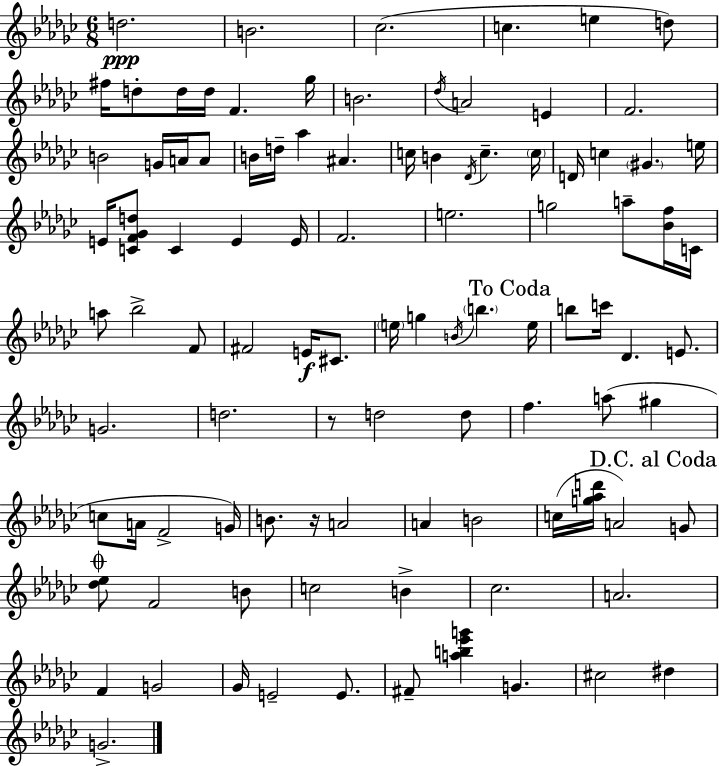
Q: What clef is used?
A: treble